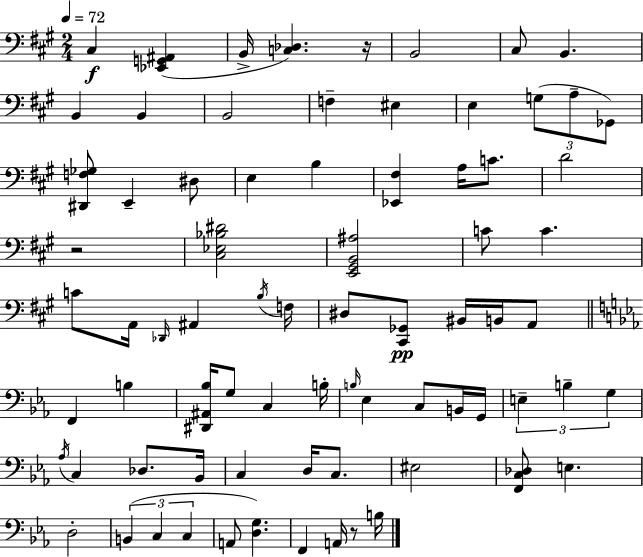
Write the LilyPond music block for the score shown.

{
  \clef bass
  \numericTimeSignature
  \time 2/4
  \key a \major
  \tempo 4 = 72
  cis4\f <ees, g, ais,>4( | b,16-> <c des>4.) r16 | b,2 | cis8 b,4. | \break b,4 b,4 | b,2 | f4-- eis4 | e4 \tuplet 3/2 { g8( a8-- ges,8) } | \break <dis, f ges>8 e,4-- dis8 | e4 b4 | <ees, fis>4 a16 c'8. | d'2 | \break r2 | <cis ees bes dis'>2 | <e, gis, b, ais>2 | c'8 c'4. | \break c'8 a,16 \grace { des,16 } ais,4 \acciaccatura { b16 } f16 | dis8 <cis, ges,>8\pp bis,16 b,16 a,8 | \bar "||" \break \key ees \major f,4 b4 | <dis, ais, bes>16 g8 c4 b16-. | \grace { b16 } ees4 c8 b,16 g,16 | \tuplet 3/2 { e4-- b4-- g4 } | \break \acciaccatura { aes16 } c4 des8. bes,16 | c4 d16 c8. | eis2 | <f, c des>8 e4. | \break d2-. | \tuplet 3/2 { b,4( c4 c4 } | a,8 <d g>4.) | f,4 a,16 r8 b16 | \break \bar "|."
}